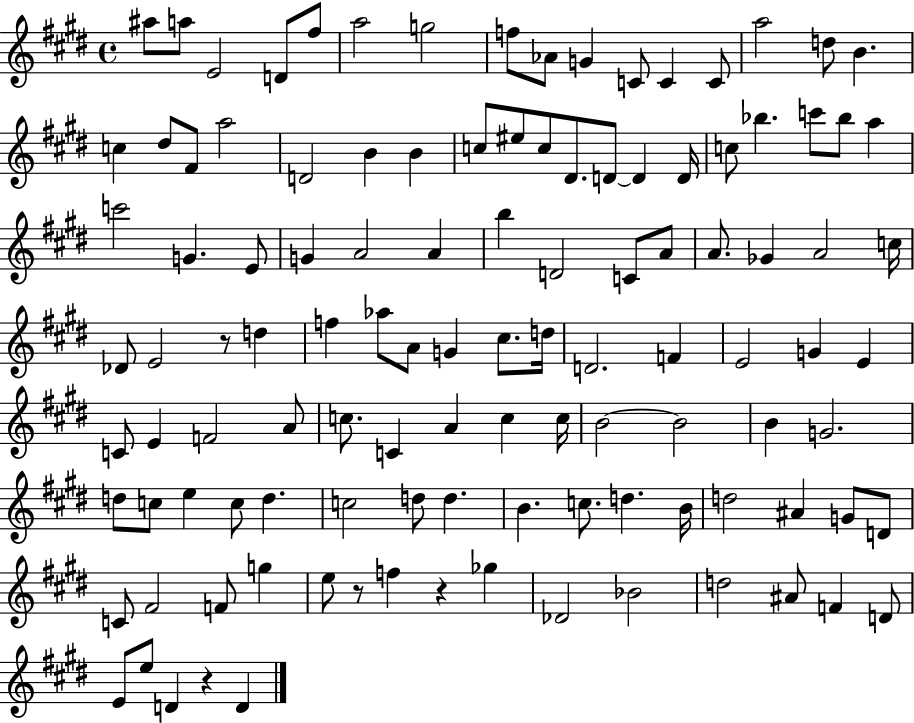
A#5/e A5/e E4/h D4/e F#5/e A5/h G5/h F5/e Ab4/e G4/q C4/e C4/q C4/e A5/h D5/e B4/q. C5/q D#5/e F#4/e A5/h D4/h B4/q B4/q C5/e E#5/e C5/e D#4/e. D4/e D4/q D4/s C5/e Bb5/q. C6/e Bb5/e A5/q C6/h G4/q. E4/e G4/q A4/h A4/q B5/q D4/h C4/e A4/e A4/e. Gb4/q A4/h C5/s Db4/e E4/h R/e D5/q F5/q Ab5/e A4/e G4/q C#5/e. D5/s D4/h. F4/q E4/h G4/q E4/q C4/e E4/q F4/h A4/e C5/e. C4/q A4/q C5/q C5/s B4/h B4/h B4/q G4/h. D5/e C5/e E5/q C5/e D5/q. C5/h D5/e D5/q. B4/q. C5/e. D5/q. B4/s D5/h A#4/q G4/e D4/e C4/e F#4/h F4/e G5/q E5/e R/e F5/q R/q Gb5/q Db4/h Bb4/h D5/h A#4/e F4/q D4/e E4/e E5/e D4/q R/q D4/q